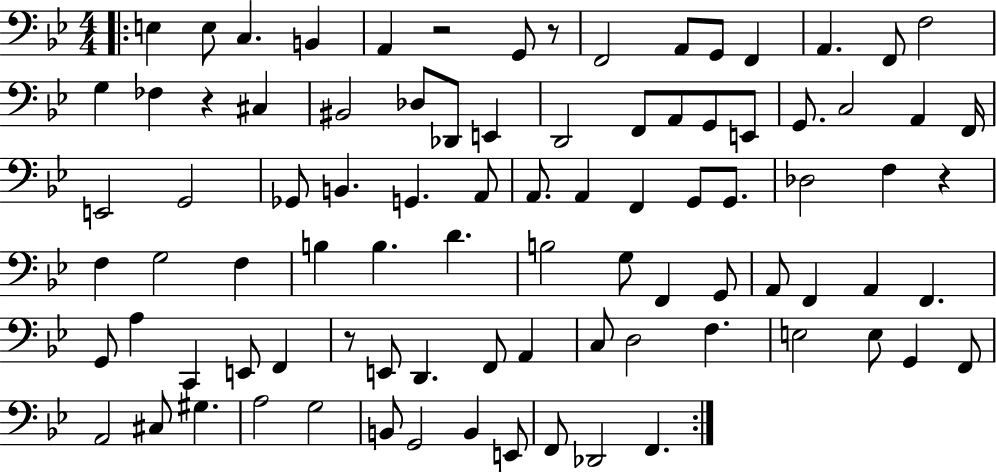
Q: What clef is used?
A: bass